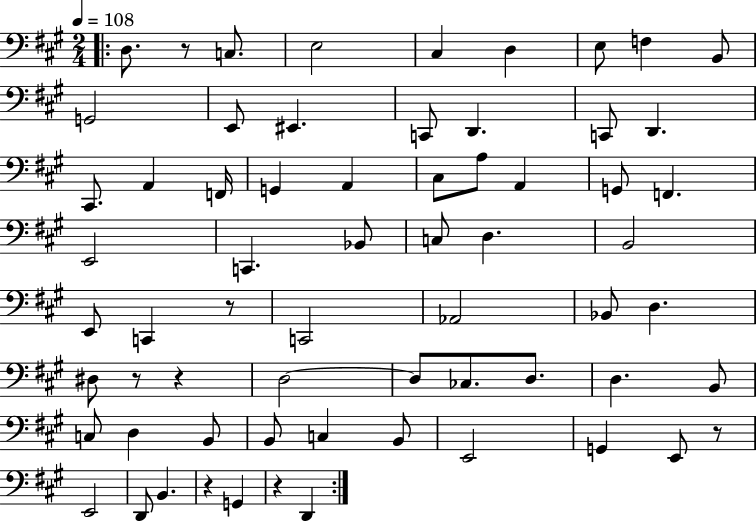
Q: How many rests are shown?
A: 7